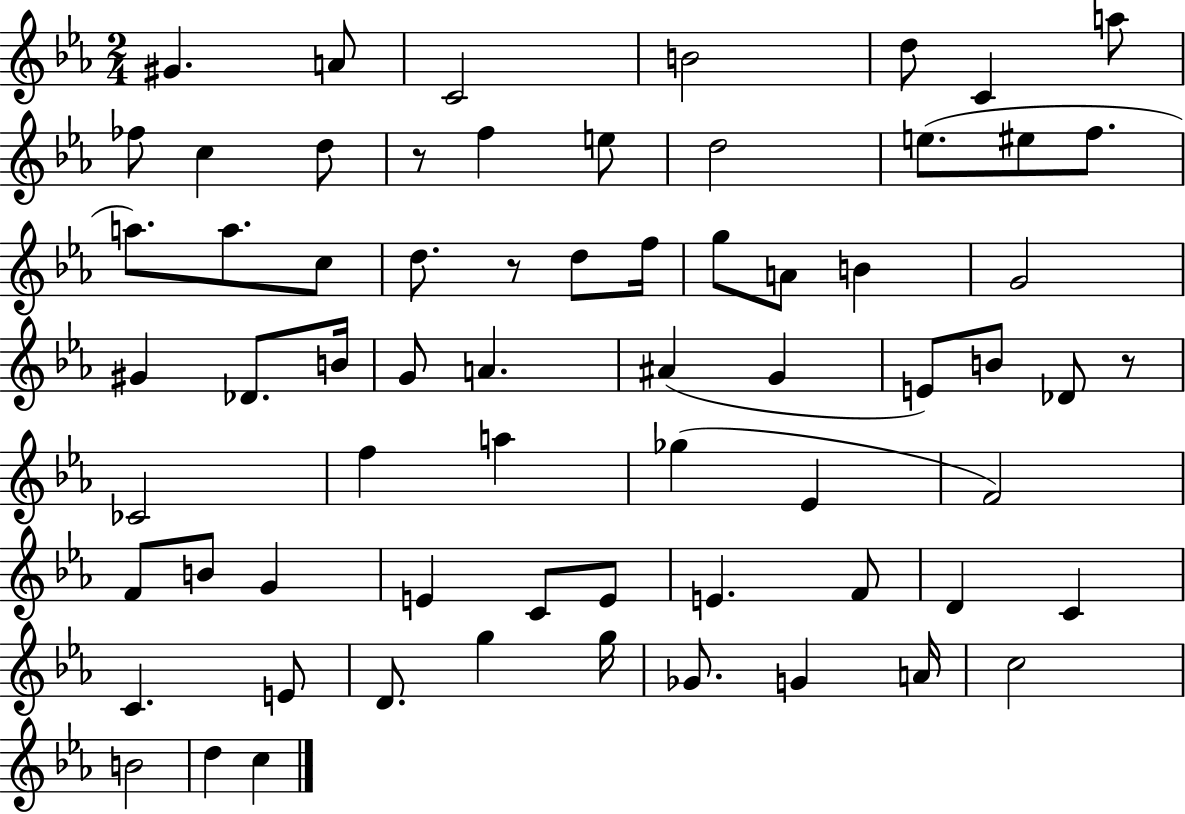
X:1
T:
M:2/4
L:1/8
K:Eb
^G3 =A | C4 | =B4 | d C2 =a |
_f c2 d | z f2 =e | d4 | (=e3/2 ^e f3/2 |
=a3/2) =a3/2 c | d3/2 z d f/2 | g =A =B2 | G4 |
^G2 _D3/2 =B/2 | G =A3 | (^A2 G2 | =E) =B _D z |
_C4 | f2 =a2 | (_g2 E2 | F4) |
F =B G2 | =E2 C =E | =E3 F | D2 C2 |
C3 =E | D3/2 g2 g/2 | _G3/2 =G2 =A/2 | c4 |
=B4 | d2 c2 |]